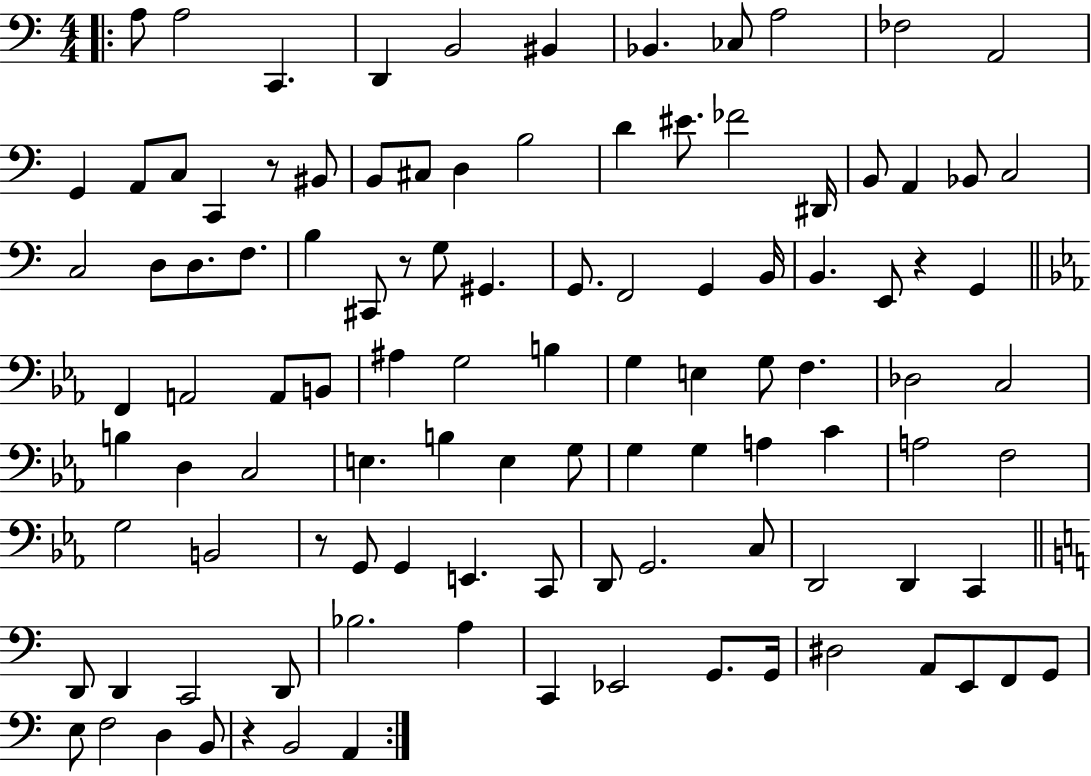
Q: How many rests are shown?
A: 5